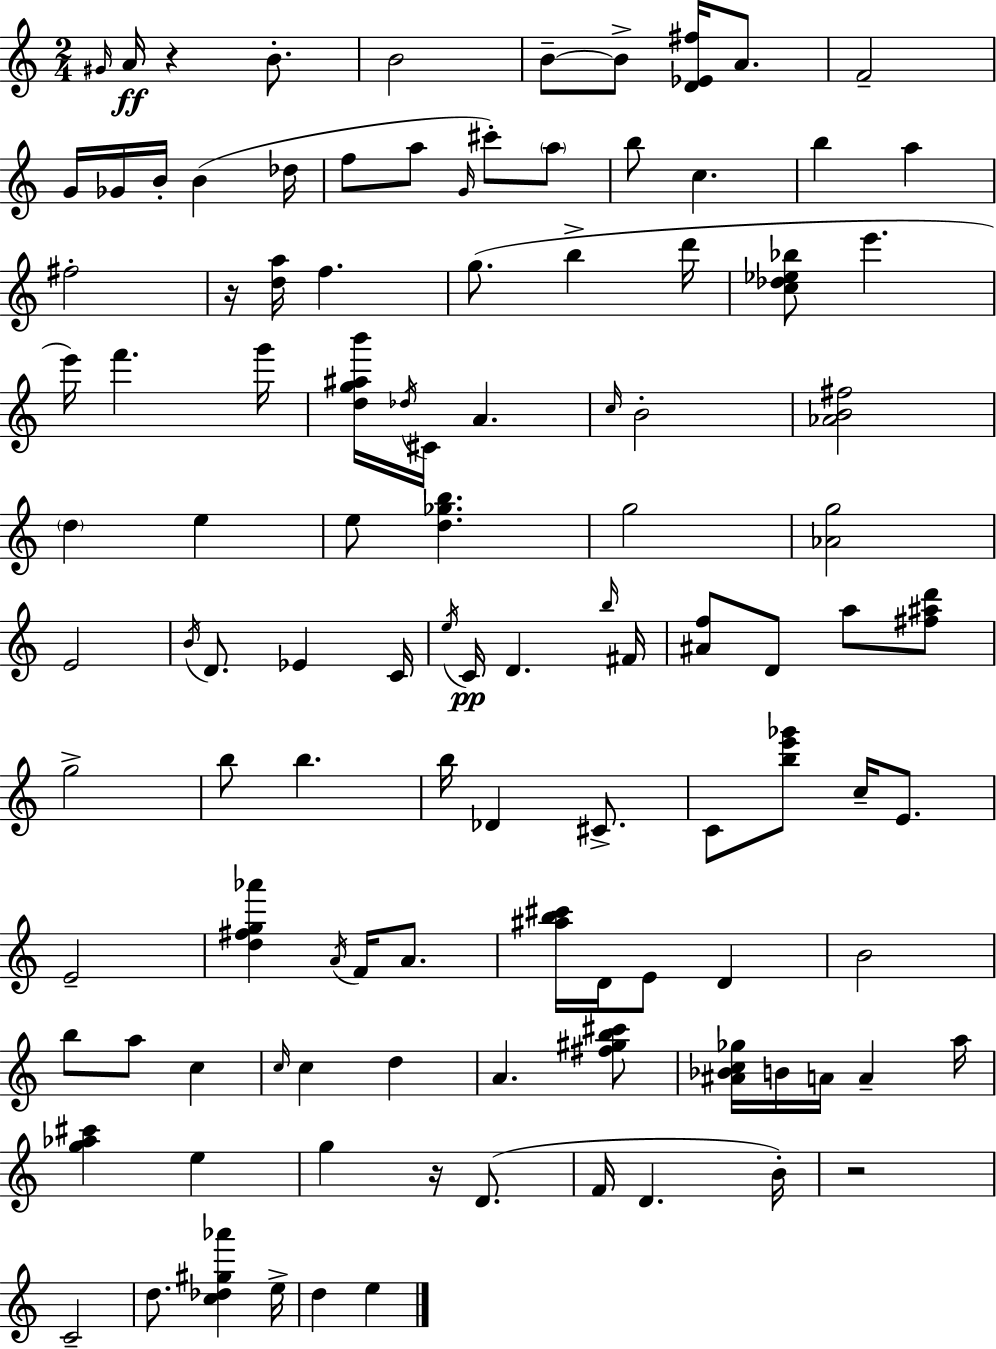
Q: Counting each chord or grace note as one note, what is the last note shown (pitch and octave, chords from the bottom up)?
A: E5